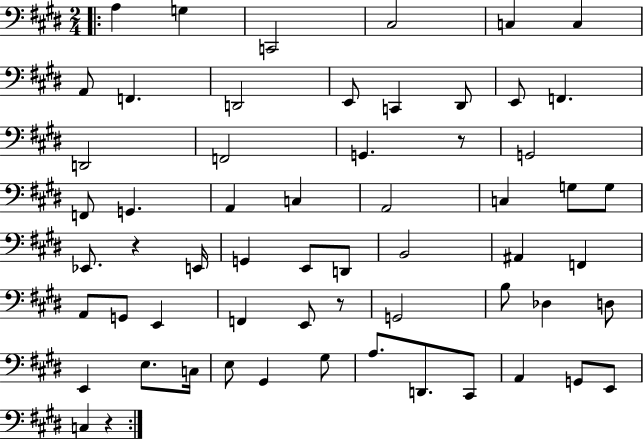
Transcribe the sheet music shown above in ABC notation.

X:1
T:
M:2/4
L:1/8
K:E clef=bass
|: A,2 =G,2 | =C,,4 | C,4 | =C,2 =C,2 |
A,, =F,,3 | =D,,4 | E,, =C,,2 D,, | E,, =F,,3 |
=D,,4 | =F,,4 | =G,,3 z | =G,,4 |
=F,, =G,,3 | A,,2 =C,2 | A,,4 | =C,2 =G, =G, |
_E,,3/2 z2 =E,,/2 | =G,,2 E,, =D,, | B,,4 | ^A,,2 =F,,2 |
A,, =G,, E,,2 | =F,,2 E,, z | =G,,4 | B, _D,2 =D, |
E,,2 E,3/2 =C,/2 | E, G,,2 G, | A,3/2 =D,,3/2 C,, | A,,2 =G,, E,, |
=C,2 z2 :|